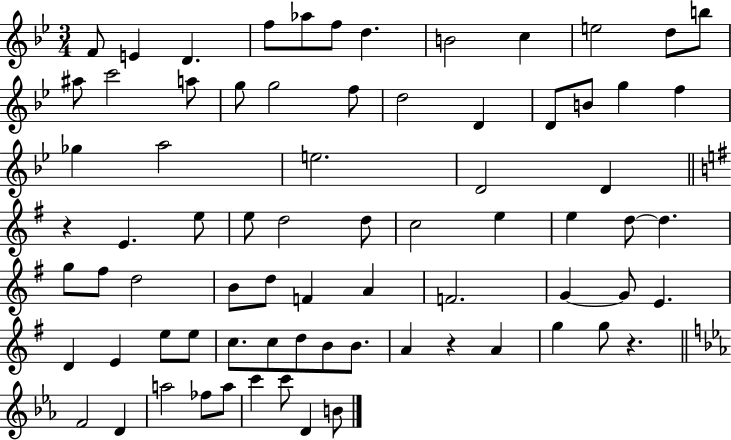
X:1
T:
M:3/4
L:1/8
K:Bb
F =E2 D3 | f _a f d3 | =B4 c2 | =e4 d =b |
^a c'4 =a | g g4 f | d4 D2 | D =B g2 f2 |
_g2 a4 | =e6 | D4 D2 ||
K:Em
z2 E3 e | e d4 d | c4 e2 | e2 d- d3 |
g f d4 | B d =F2 A2 | =F6 | G2- G E3 |
D2 E2 e e | c3/2 c d B B3/2 | A2 z2 A2 | g2 g z3 ||
K:Eb
F4 D2 | =a4 _f =a | c'2 c' D2 =B |]